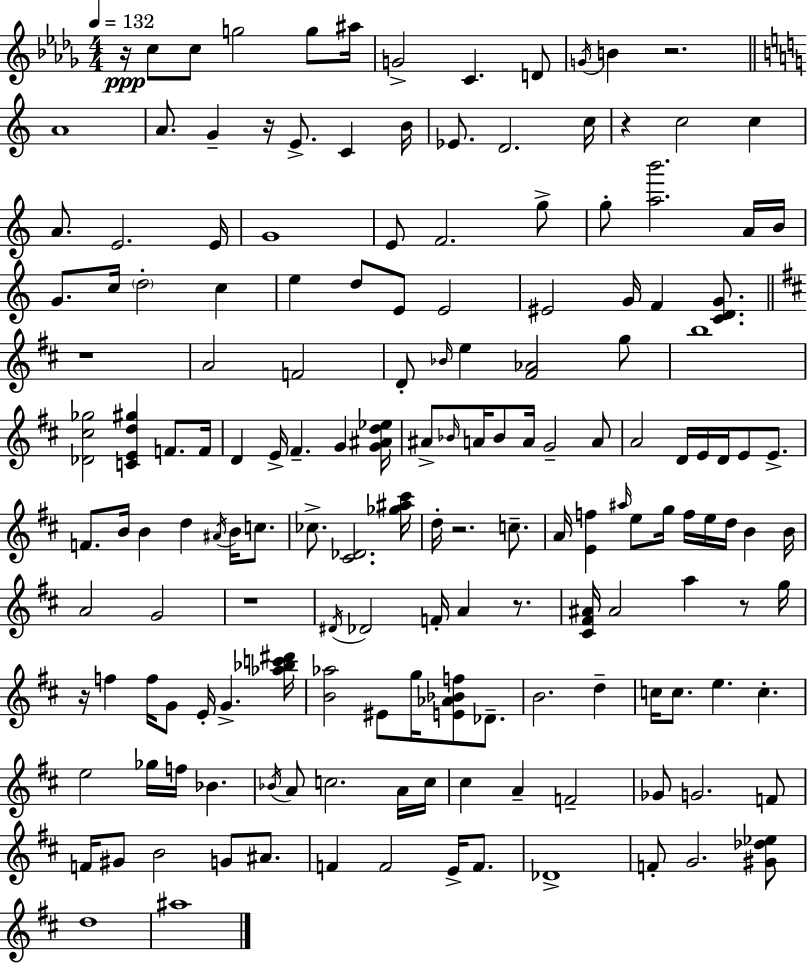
X:1
T:
M:4/4
L:1/8
Q:1/4=132
K:Bbm
!ppp!z/2 c c =g4 =g ^a/2 | !accent!=G4 C3 =D | {/=G/2} =B2 z6 ||
K:C
A8 | A3/2 !tenuto!G2 z/2 !accent!E3/2 C2 B/2 | _E3/2 D6 c/2 | z2 c4 c2 |
A3/2 E6 E/2 | G8 | E F6 !accent!g | .g [ab']6 A/2 B/2 |
G3/2 c/2 .d4 c2 | e2 d E E4 | ^E4 G/2 F2 [CDG]3/2 ||
K:Bm
z8 | A4 =F4 | .D {_B/2} e2 [F_A]4 g | b8 |
[_Dc_g]4 [=CE=d^g]2 =F3/2 =F/2 | D2 !accent!E/2 !tenuto!F3 G2 [G^Ad_e]/2 | !accent!^A {_B/2} =A/2 _B =A/2 !tenuto!G4 =A | A4 D/2 E/2 D/2 E !accent!E3/2 |
=F3/2 B/2 B2 d2 {/^A/2} B/2 =c3/2 | !accent!_c3/2 [^C_D]6 [_g^a^c']/2 | .d/2 z6 !tenuto!=c3/2 | A/2 [E=f]2 {^a/2} e g/2 =f/2 e/2 d/2 B2 B/2 |
A4 G4 | z8 | {/^D/2} _D4 .=F/2 A2 z3/2 | [CF^A]/2 ^A4 =a2 z g/2 |
z/2 =f2 =f/2 G .E/2 !accent!G3 [_a_b=c'^d']/2 | [B_a]4 ^E g/2 [=E_A_B=f] !tenuto!_D3/2 | B6 !tenuto!d2 | =c/2 =c3/2 e3 .=c3 |
e4 _g/2 =f/2 _B3 | {/_B/2} A =c6 A/2 =c/2 | c2 !tenuto!A2 !tenuto!=F4 | _G =G6 =F |
=F/2 ^G B4 =G ^A3/2 | =F2 =F4 !accent!E/2 =F3/2 | !accent!_D8 | .=F G6 [^G_d_e] |
d8 | ^a8 |]